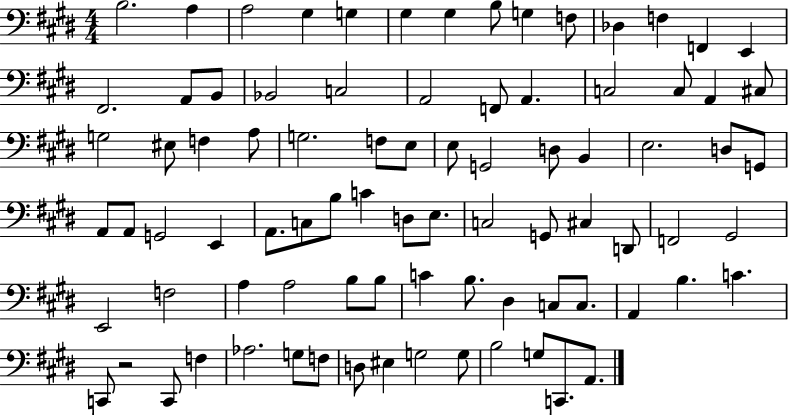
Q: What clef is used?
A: bass